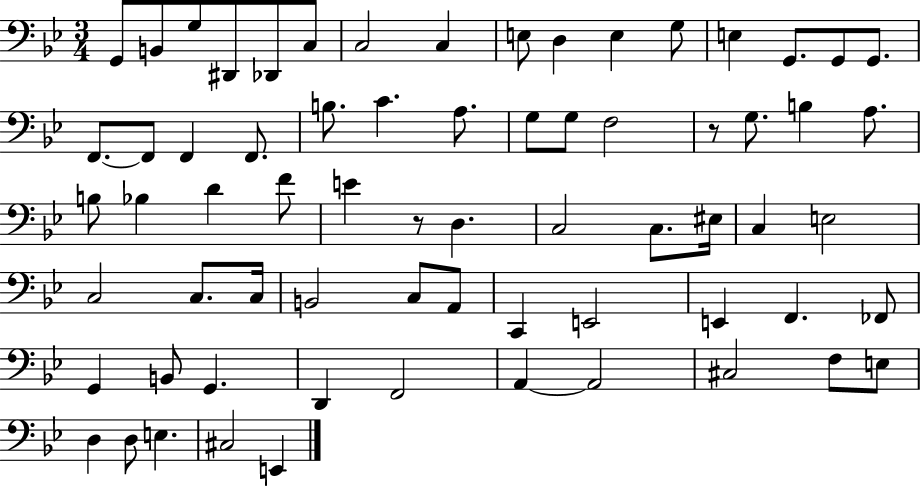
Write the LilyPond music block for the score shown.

{
  \clef bass
  \numericTimeSignature
  \time 3/4
  \key bes \major
  g,8 b,8 g8 dis,8 des,8 c8 | c2 c4 | e8 d4 e4 g8 | e4 g,8. g,8 g,8. | \break f,8.~ f,8 f,4 f,8. | b8. c'4. a8. | g8 g8 f2 | r8 g8. b4 a8. | \break b8 bes4 d'4 f'8 | e'4 r8 d4. | c2 c8. eis16 | c4 e2 | \break c2 c8. c16 | b,2 c8 a,8 | c,4 e,2 | e,4 f,4. fes,8 | \break g,4 b,8 g,4. | d,4 f,2 | a,4~ a,2 | cis2 f8 e8 | \break d4 d8 e4. | cis2 e,4 | \bar "|."
}